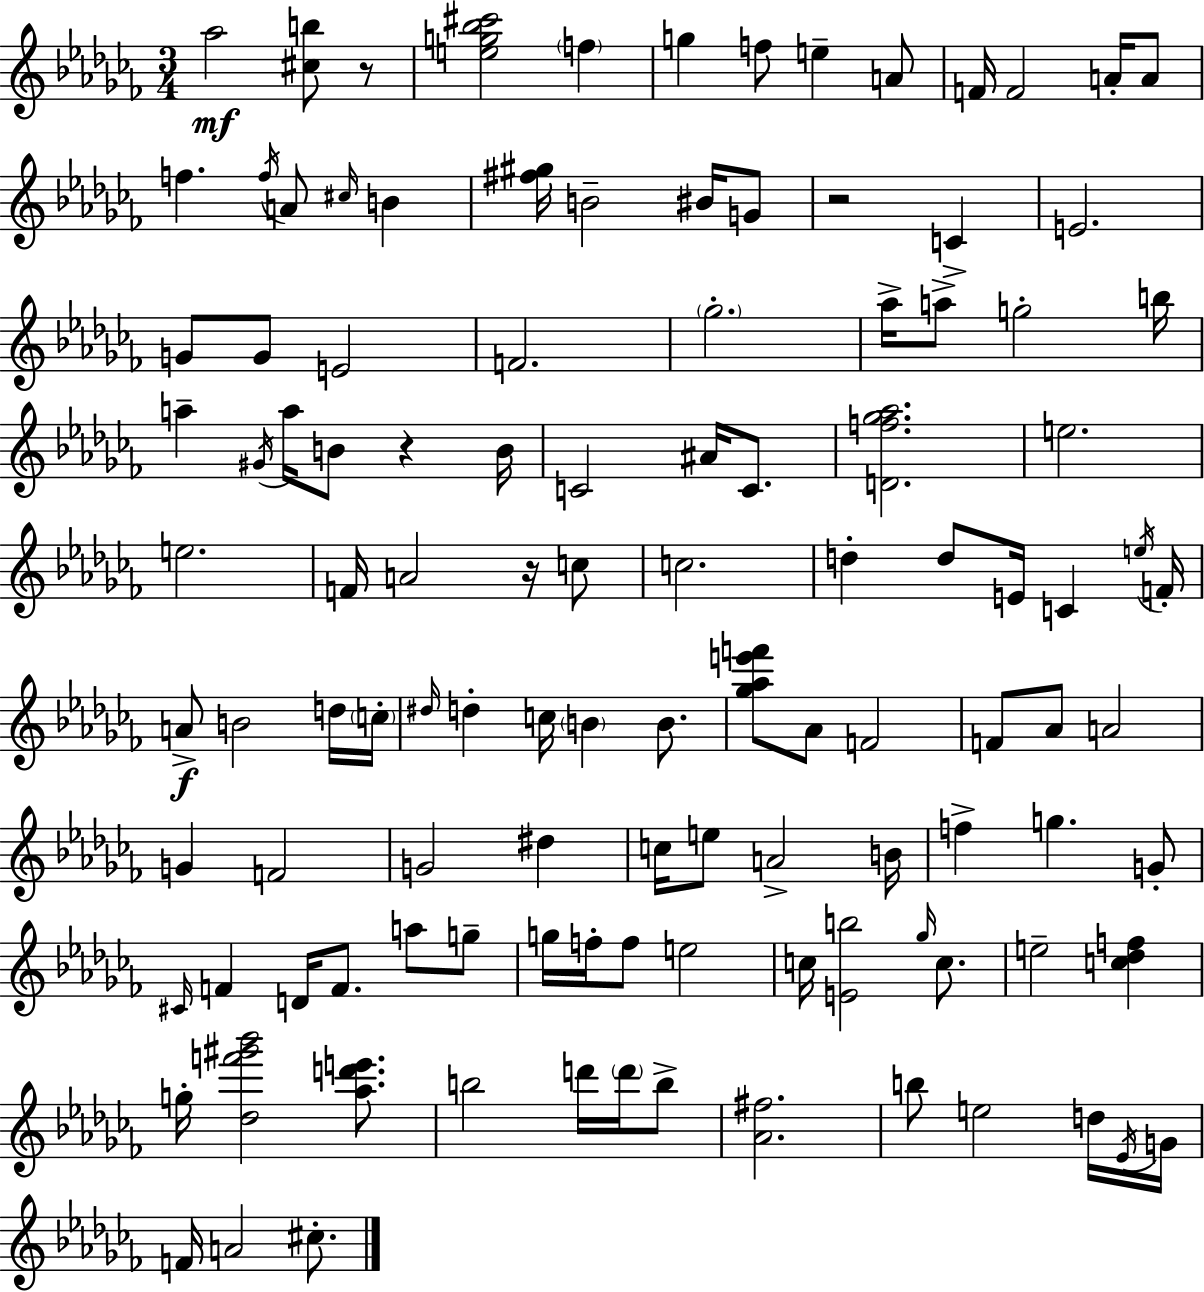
X:1
T:
M:3/4
L:1/8
K:Abm
!mf!a4 [^c=b] z | [=e=gb^c']4 =f2 | =g2 =f !tenuto!=e2 =A | =F/2 =F4 .=A/2 =A |
=f3 {/=f/2} =A {^c/2} =B2 | [^f^g]/2 !tenuto!=B4 ^B/2 =G | z4 !accent!=C2 | =E6 |
=G =G =E4 | =F6 | .g6 | !accent!a/2 !accent!=a .=g4 =b/2 |
!tenuto!=a2 {/^G/2} =a/2 =B z2 =B/2 | =C4 ^A/2 =C3/2 | [=D=fga]6 | =e6 |
=e6 | =F/2 =A4 z/2 =c | =c6 | .=d2 =d =E/2 =C2 {/=e/2} .=F/2 |
!f!!accent!=A =B4 =d/2 .=c/2 | {^d/2} .=d2 =c/2 =B2 =B3/2 | [ga=e'=f'] A =F4 | =F A =A4 |
=G2 =F4 | =G4 ^d2 | =c/2 =e !accent!=A4 =B/2 | !accent!=f2 =g3 .=G |
{^C/2} =F2 =D/2 =F3/2 =a !tenuto!=g | =g/2 .=f/2 =f =e4 | =c/2 [=E=b]4 {g/2} =c3/2 | !tenuto!=e4 [=cd=f]2 |
.=g/2 [d=f'^g'b']4 [a=d'=e']3/2 | =b4 =d'/2 =d'/2 !accent!=b | [A^f]6 | =b =e4 =d/2 {/_E/2} =G/2 |
=F/2 =A4 .^c3/2 |]